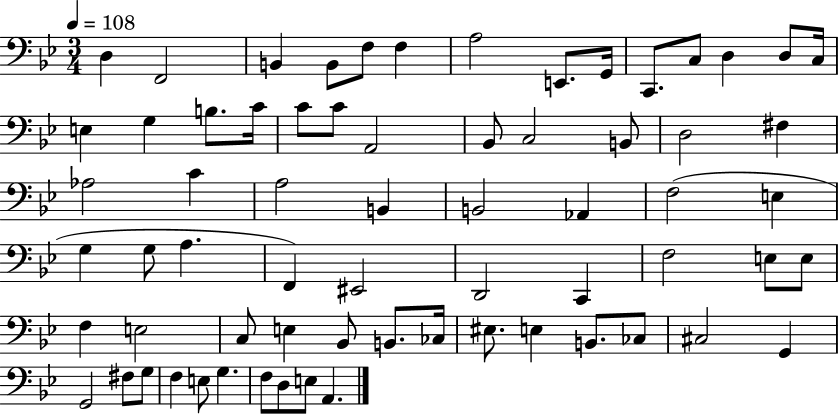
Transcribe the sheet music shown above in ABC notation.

X:1
T:
M:3/4
L:1/8
Q:1/4=108
K:Bb clef=bass
D,2 F,,4 | =B,,2 =B,, F, F,2 | A,4 =E,,3/2 G,,/2 | C,,3/2 C, D,2 D, C,/2 |
=E,2 G,2 =B,3/2 C/2 | C C A,,4 | B,, C,4 =B,, | D,4 ^F,2 |
_A,4 C2 | A,4 =B,,2 | =B,,4 _A,,2 | (F,4 =E,2 |
G,2 G, A,3 | F,,2) ^E,,4 | D,,4 C,,2 | F,4 =E, =E, |
F,2 =E,4 | C, =E,2 B,, =B,,3/2 _C,/2 | ^E,3/2 =E,2 =B,,3/2 _C, | ^C,4 G,,2 |
G,,4 ^F, G, | F,2 =E, G,3 | F, D, =E, A,,3 |]